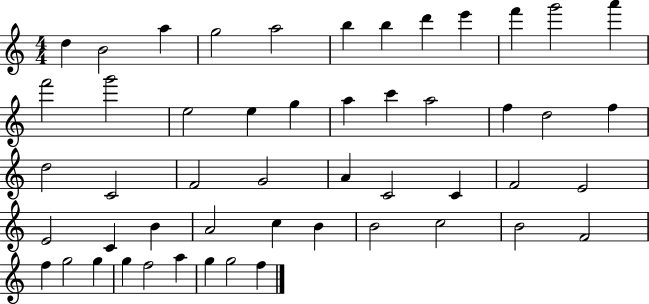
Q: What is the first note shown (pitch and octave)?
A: D5